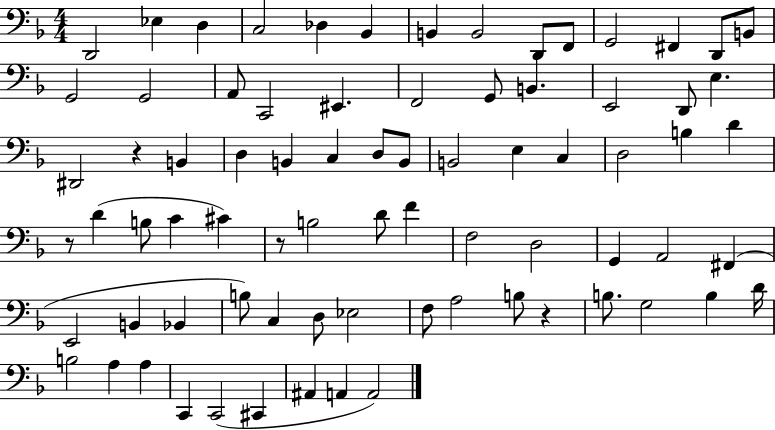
D2/h Eb3/q D3/q C3/h Db3/q Bb2/q B2/q B2/h D2/e F2/e G2/h F#2/q D2/e B2/e G2/h G2/h A2/e C2/h E#2/q. F2/h G2/e B2/q. E2/h D2/e E3/q. D#2/h R/q B2/q D3/q B2/q C3/q D3/e B2/e B2/h E3/q C3/q D3/h B3/q D4/q R/e D4/q B3/e C4/q C#4/q R/e B3/h D4/e F4/q F3/h D3/h G2/q A2/h F#2/q E2/h B2/q Bb2/q B3/e C3/q D3/e Eb3/h F3/e A3/h B3/e R/q B3/e. G3/h B3/q D4/s B3/h A3/q A3/q C2/q C2/h C#2/q A#2/q A2/q A2/h